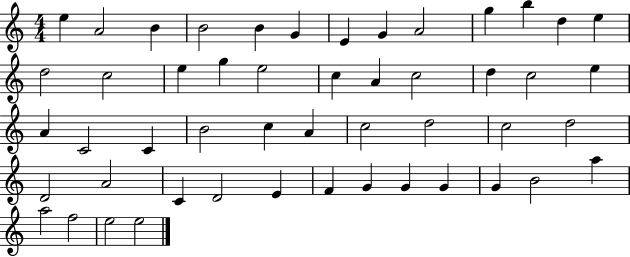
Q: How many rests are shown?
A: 0